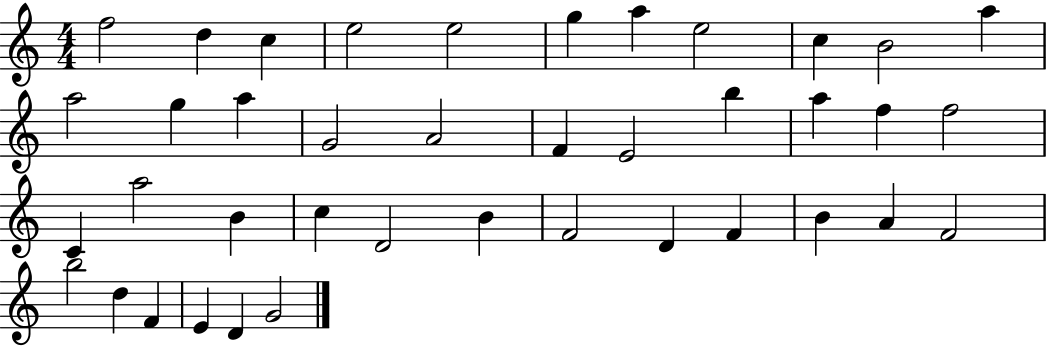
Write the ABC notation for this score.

X:1
T:
M:4/4
L:1/8
K:C
f4 d2 c2 | e4 e4 | g2 a2 e4 | c2 B4 a2 |
a4 g2 a2 | G4 A4 | F2 E4 b2 | a2 f2 f4 |
C2 a4 B2 | c2 D4 B2 | F4 D2 F2 | B2 A2 F4 |
b4 d2 F2 | E2 D2 G4 |]